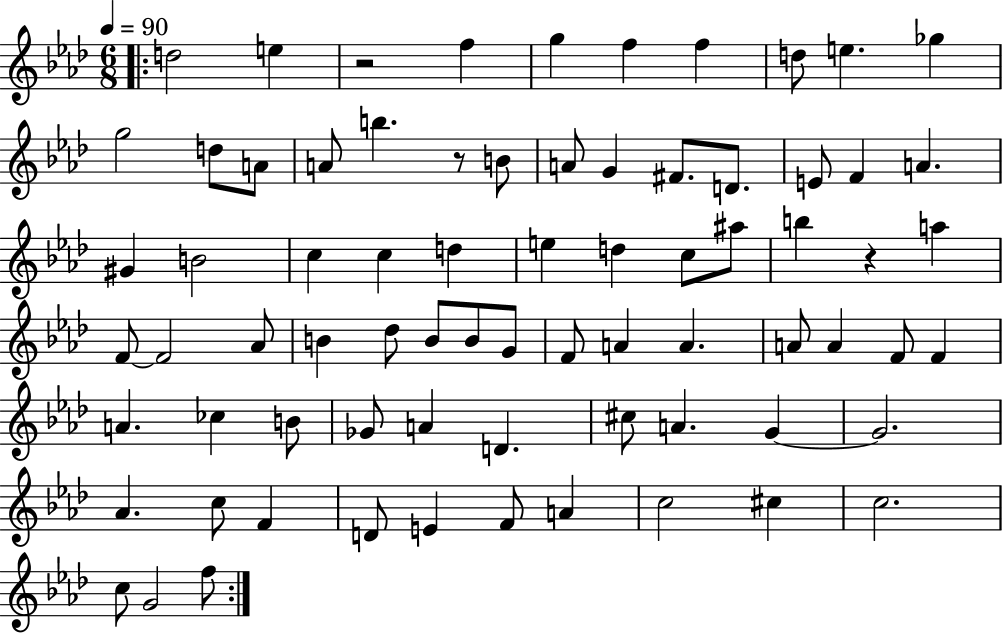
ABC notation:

X:1
T:
M:6/8
L:1/8
Q:1/4=90
K:Ab
|: =d4 =e2 | z4 f2 | g2 f2 f2 | =d =e3 _g2 |
g4 =d =A | =A =b3 z =B | =A G2 ^F3/2 =D3/2 | =E F2 =A3 |
^G2 =B4 | c2 c2 =d2 | =e2 =d2 c ^a | =b2 z2 =a2 |
F- F4 A | =B2 d =B =B G | F =A2 =A3 | =A =A2 F F2 |
=A3 _c2 =B | _G =A2 =D3 | ^c =A3 G2- | G6 |
A3 c F2 | =D =E2 F =A2 | c4 ^c2 | c6 |
c G4 f :|